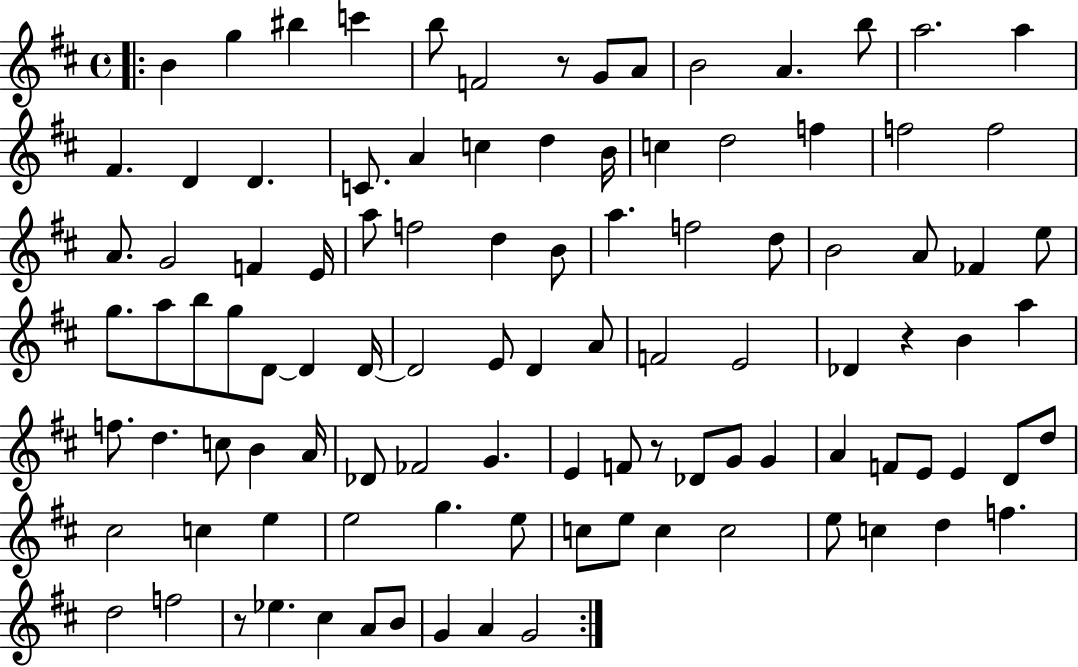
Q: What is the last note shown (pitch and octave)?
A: G4